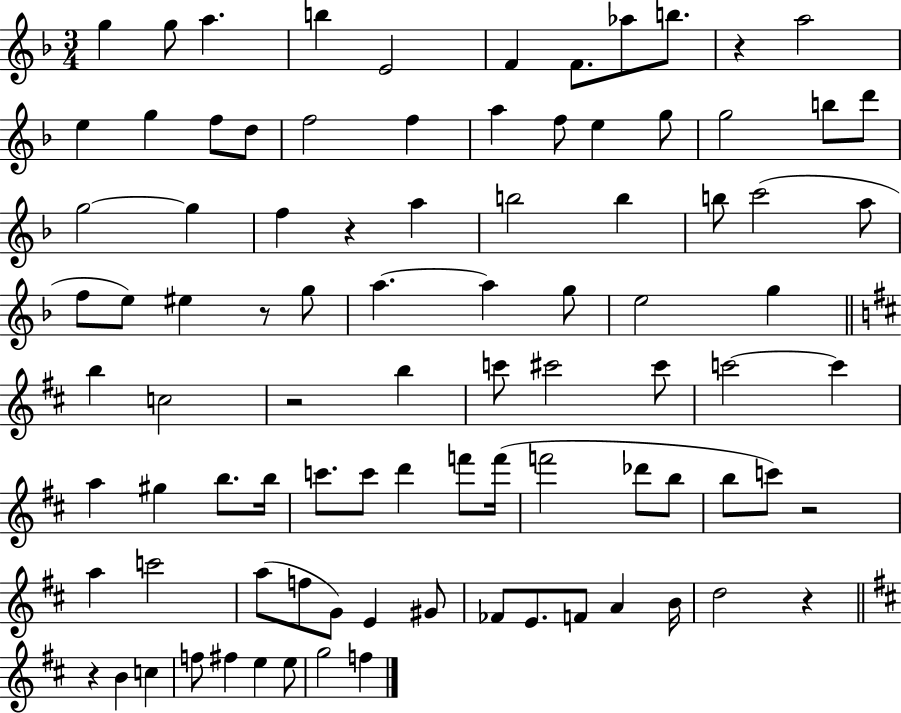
{
  \clef treble
  \numericTimeSignature
  \time 3/4
  \key f \major
  g''4 g''8 a''4. | b''4 e'2 | f'4 f'8. aes''8 b''8. | r4 a''2 | \break e''4 g''4 f''8 d''8 | f''2 f''4 | a''4 f''8 e''4 g''8 | g''2 b''8 d'''8 | \break g''2~ g''4 | f''4 r4 a''4 | b''2 b''4 | b''8 c'''2( a''8 | \break f''8 e''8) eis''4 r8 g''8 | a''4.~ a''4 g''8 | e''2 g''4 | \bar "||" \break \key d \major b''4 c''2 | r2 b''4 | c'''8 cis'''2 cis'''8 | c'''2~ c'''4 | \break a''4 gis''4 b''8. b''16 | c'''8. c'''8 d'''4 f'''8 f'''16( | f'''2 des'''8 b''8 | b''8 c'''8) r2 | \break a''4 c'''2 | a''8( f''8 g'8) e'4 gis'8 | fes'8 e'8. f'8 a'4 b'16 | d''2 r4 | \break \bar "||" \break \key b \minor r4 b'4 c''4 | f''8 fis''4 e''4 e''8 | g''2 f''4 | \bar "|."
}